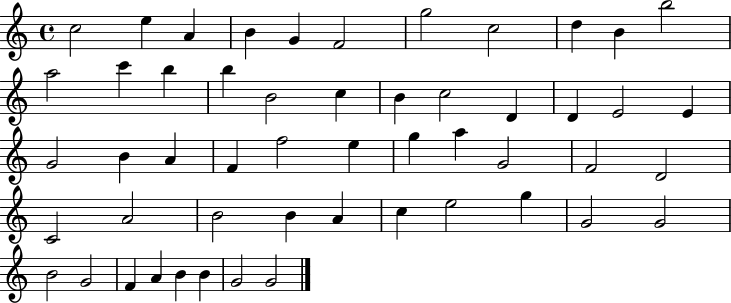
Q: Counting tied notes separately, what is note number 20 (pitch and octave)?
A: D4